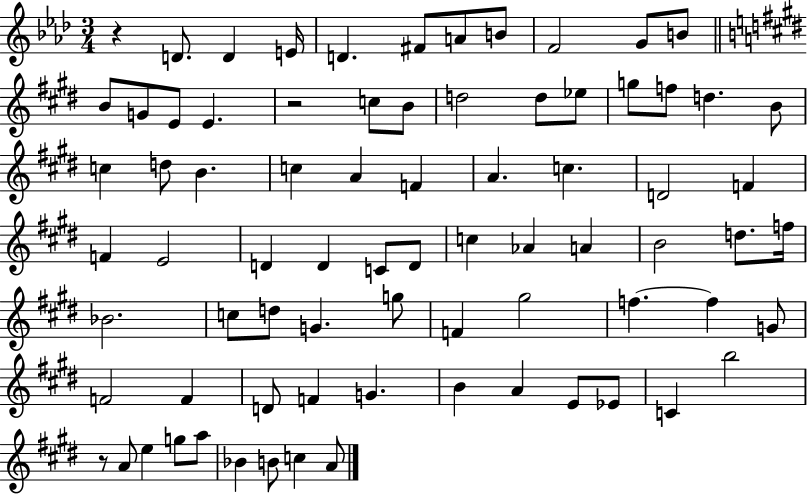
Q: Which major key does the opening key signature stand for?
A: Ab major